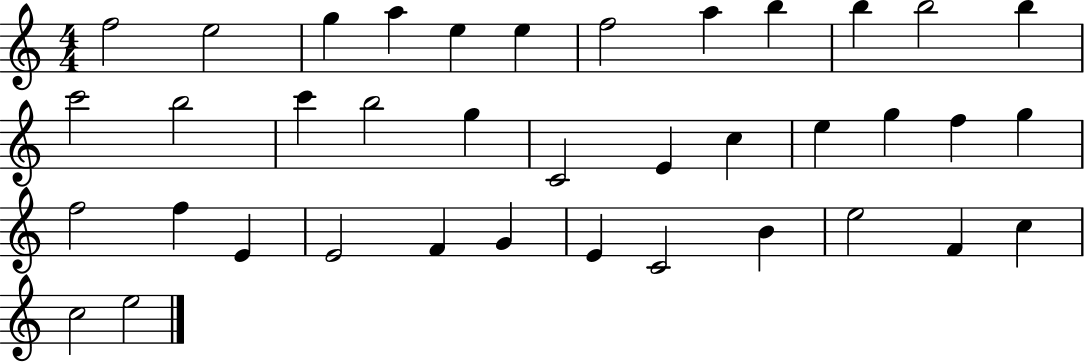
F5/h E5/h G5/q A5/q E5/q E5/q F5/h A5/q B5/q B5/q B5/h B5/q C6/h B5/h C6/q B5/h G5/q C4/h E4/q C5/q E5/q G5/q F5/q G5/q F5/h F5/q E4/q E4/h F4/q G4/q E4/q C4/h B4/q E5/h F4/q C5/q C5/h E5/h